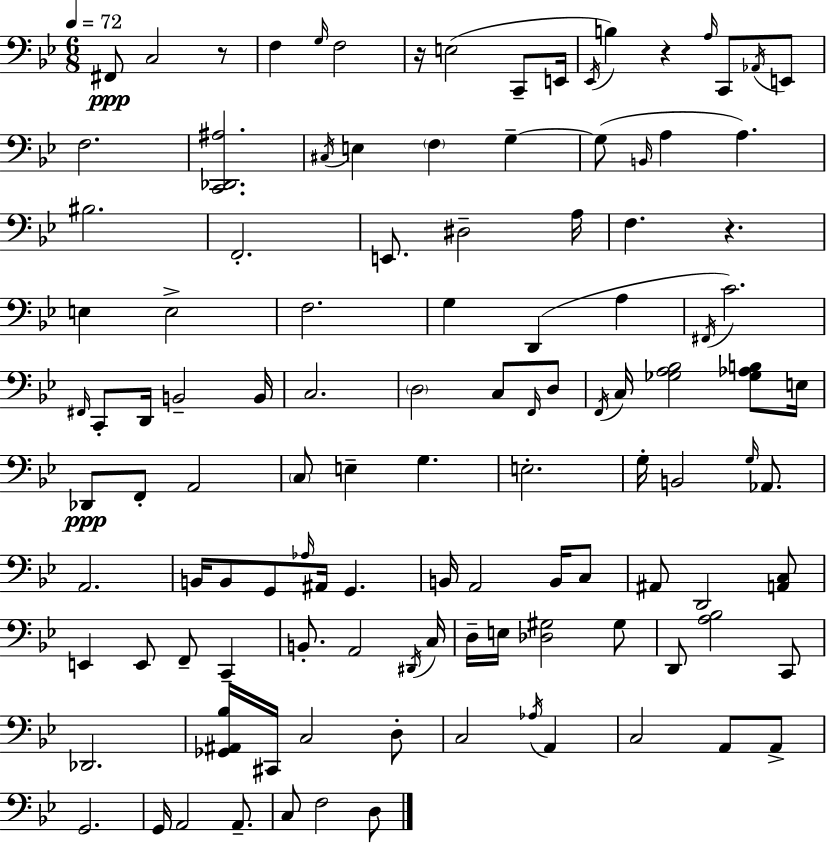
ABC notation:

X:1
T:
M:6/8
L:1/8
Q:1/4=72
K:Gm clef=bass
!ppp!^F,, C,4 z | F,2 {G,/2} F,4 | z/2 (=E,4 !tenuto!C,, =E,,/2 | {/E,,/2} =B,2) z2 {A,/2} C,, {/_A,,/2} =E,, |
F,6 | [C,,_D,,^A,]6 | {/^C,/2} =E,2 F,2 !tenuto!G,2- | (G, {=B,,/2} A,2 A,3) |
^B,6 | .F,,6 | =E,,3/2 !tenuto!^D,4 A,/2 | F,3 z3 |
=E,2 !accent!=E,4 | F,6 | G,2 (D,,2 A,2 | {/^F,,/2} C6) |
{^F,,/2} .C,, D,,/2 !tenuto!=B,,4 =B,,/2 | C,6 | D,4 C, {F,,/2} D, | {/F,,/2} C,/2 [_G,A,B,]4 [_G,_A,=B,] =E,/2 |
!ppp!_D,, .F,, A,,4 | C, !tenuto!=E,2 G,3 | .=E,6 | .G,/2 =B,,4 {G,/2} _A,,3/2 |
A,,6 | =B,,/2 =B,, G,, {_A,/2} ^A,,/2 G,,3 | =B,,/2 A,,4 =B,,/2 C, | ^A,, D,,4 [=A,,C,] |
=E,,2 =E,, !tenuto!F,, !tenuto!C,,2 | .=B,,3/2 A,,4 {/^D,,/2} C,/2 | !tenuto!D,/2 =E,/2 [_D,^G,]4 ^G, | D,, [A,B,]4 C,, |
_D,,6 | [_G,,^A,,B,]/2 ^C,,/2 =C,4 .D, | C,4 {/_A,/2} =A,,2 | C,4 A,, !accent!A,, |
G,,6 | G,,/2 A,,4 !tenuto!A,,3/2 | C, F,4 D, |]